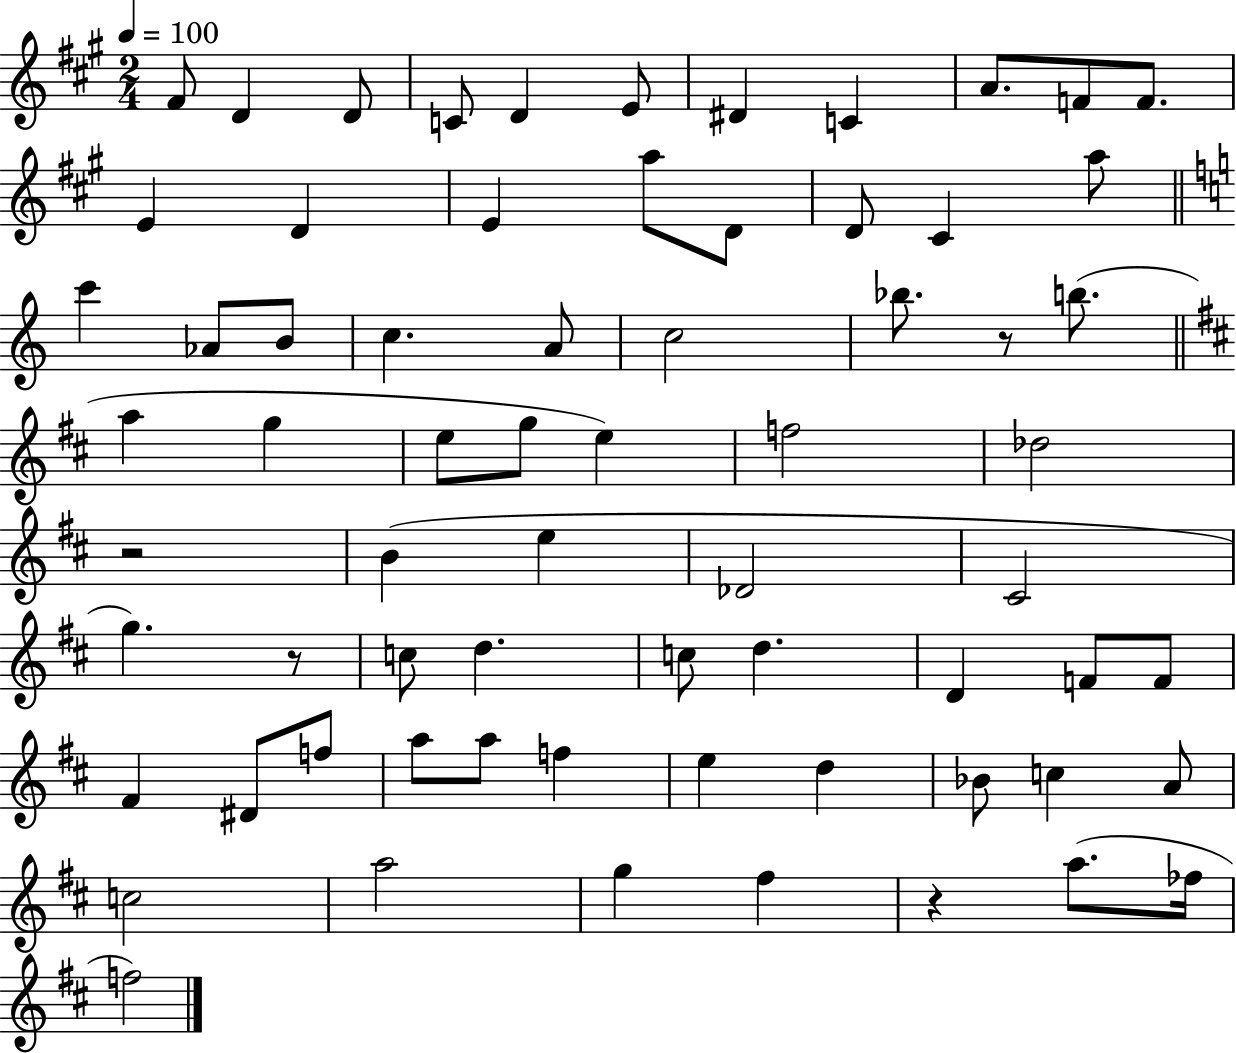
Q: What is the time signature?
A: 2/4